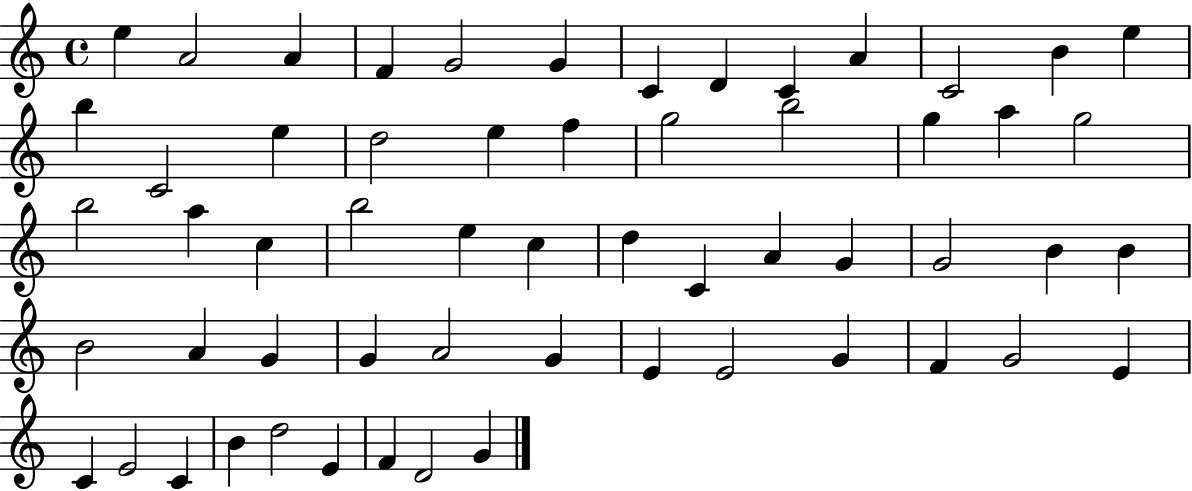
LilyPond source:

{
  \clef treble
  \time 4/4
  \defaultTimeSignature
  \key c \major
  e''4 a'2 a'4 | f'4 g'2 g'4 | c'4 d'4 c'4 a'4 | c'2 b'4 e''4 | \break b''4 c'2 e''4 | d''2 e''4 f''4 | g''2 b''2 | g''4 a''4 g''2 | \break b''2 a''4 c''4 | b''2 e''4 c''4 | d''4 c'4 a'4 g'4 | g'2 b'4 b'4 | \break b'2 a'4 g'4 | g'4 a'2 g'4 | e'4 e'2 g'4 | f'4 g'2 e'4 | \break c'4 e'2 c'4 | b'4 d''2 e'4 | f'4 d'2 g'4 | \bar "|."
}